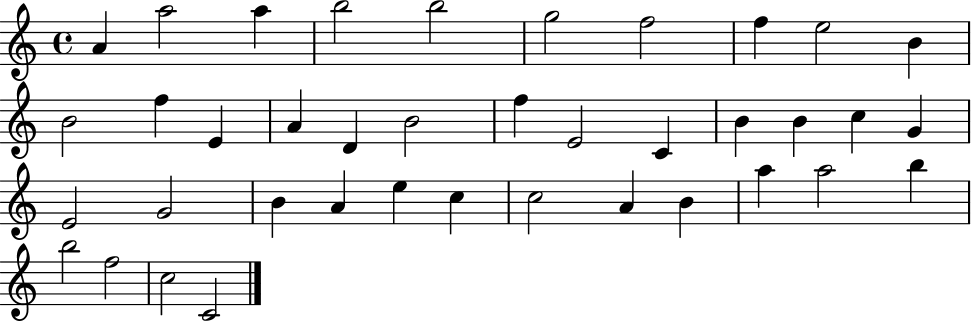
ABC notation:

X:1
T:
M:C
L:1/8
K:C
A2 a4 a2 | b4 b4 | g4 f4 | f2 e4 B2 |
B4 f2 E2 | A2 D2 B4 | f2 E4 C2 | B2 B2 c2 G2 |
E4 G4 | B2 A2 e2 c2 | c4 A2 B2 | a2 a4 b2 |
b4 f4 | c4 C4 |]